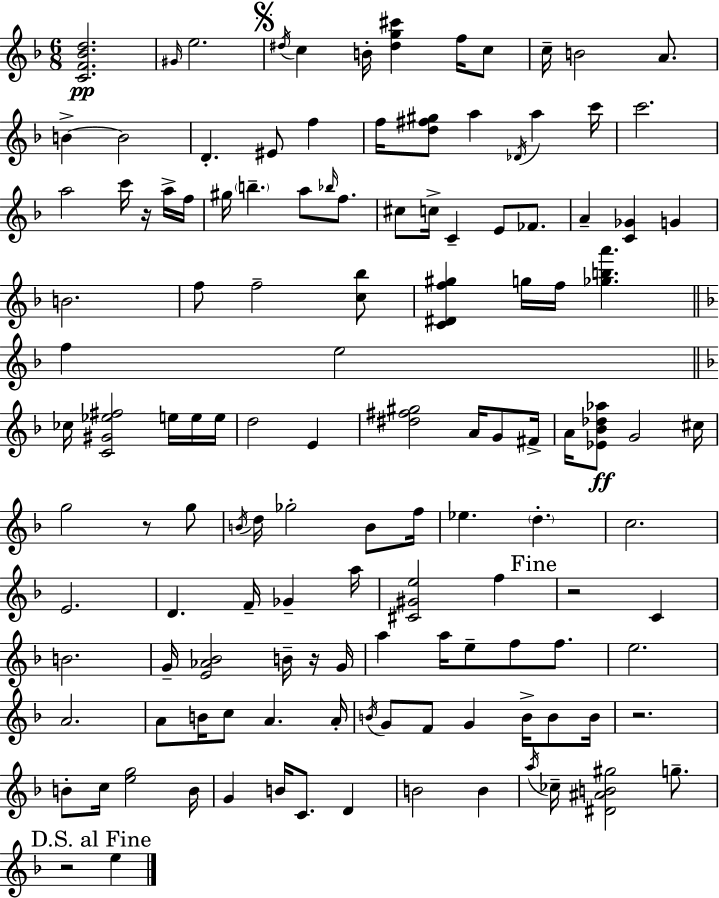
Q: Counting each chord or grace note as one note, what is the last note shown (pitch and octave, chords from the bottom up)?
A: E5